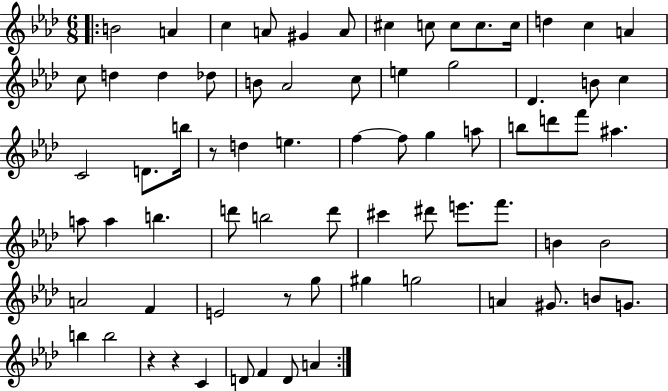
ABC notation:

X:1
T:
M:6/8
L:1/8
K:Ab
|: =B4 =A2 | c2 =A ^G2 =A | ^c2 =c =c =c3/2 =c/2 | =d2 c2 =A2 |
c =d2 =d2 _d | =B A4 c | =e2 g4 | D3 =B c2 |
C4 =D3/2 =b/2 | z =d2 =e3 | f2- f g2 =a | =b =d' f' ^a3 |
=a =a2 =b3 | =d' =b4 =d' | ^c'2 ^d' =e'3/2 f'3/2 | =B2 =B4 |
=A4 F2 | =E4 z g | ^g2 =g4 | =A2 ^G3/2 =B =G3/2 |
=b2 =b4 | z2 z2 C2 | =D F2 =D =A2 :|